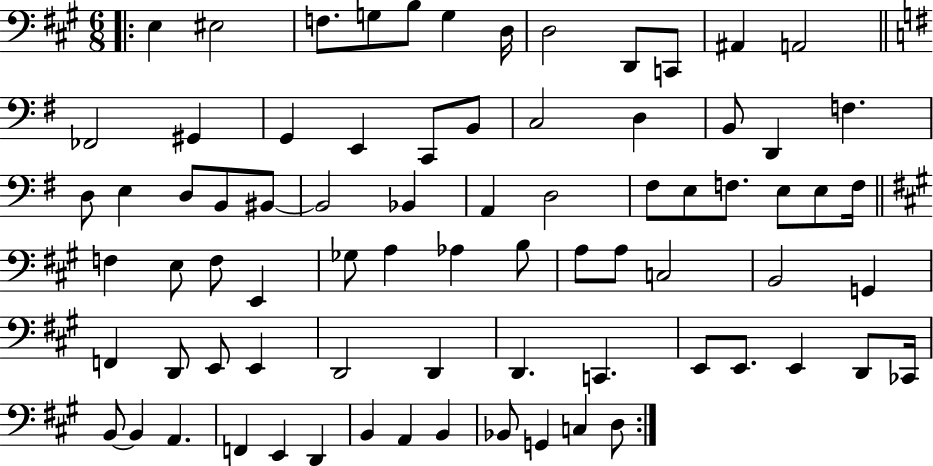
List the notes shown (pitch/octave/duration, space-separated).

E3/q E#3/h F3/e. G3/e B3/e G3/q D3/s D3/h D2/e C2/e A#2/q A2/h Fb2/h G#2/q G2/q E2/q C2/e B2/e C3/h D3/q B2/e D2/q F3/q. D3/e E3/q D3/e B2/e B#2/e B#2/h Bb2/q A2/q D3/h F#3/e E3/e F3/e. E3/e E3/e F3/s F3/q E3/e F3/e E2/q Gb3/e A3/q Ab3/q B3/e A3/e A3/e C3/h B2/h G2/q F2/q D2/e E2/e E2/q D2/h D2/q D2/q. C2/q. E2/e E2/e. E2/q D2/e Cb2/s B2/e B2/q A2/q. F2/q E2/q D2/q B2/q A2/q B2/q Bb2/e G2/q C3/q D3/e